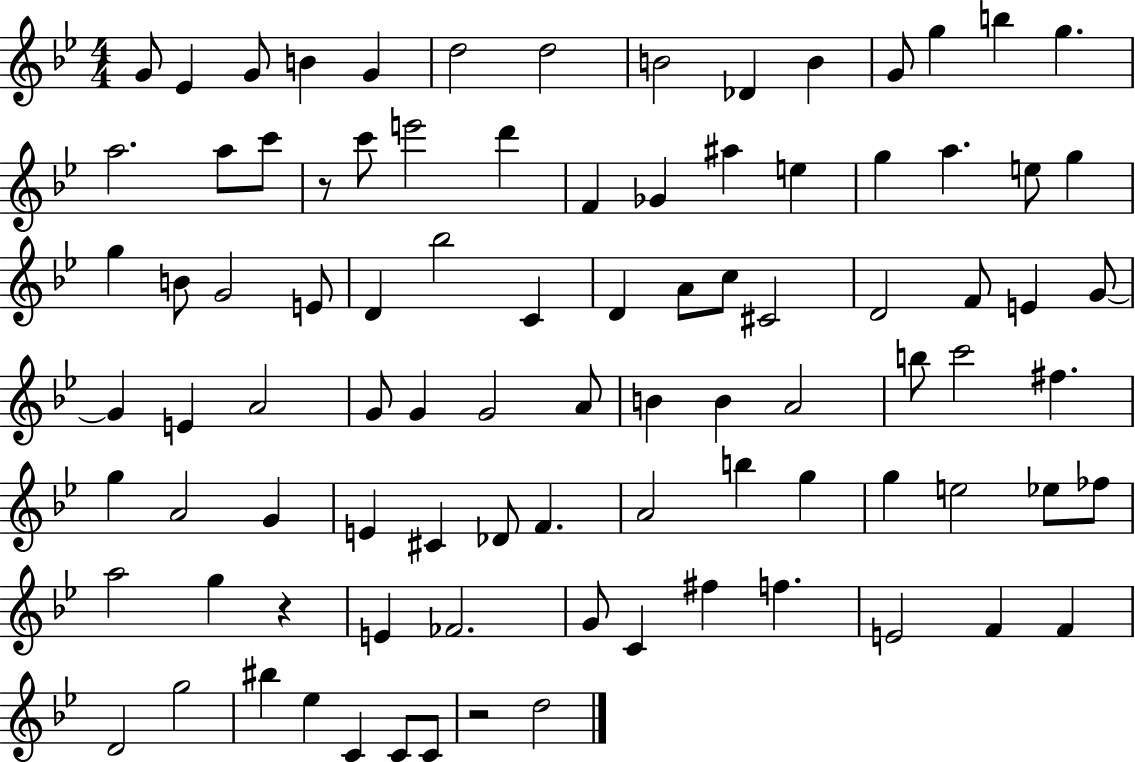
{
  \clef treble
  \numericTimeSignature
  \time 4/4
  \key bes \major
  g'8 ees'4 g'8 b'4 g'4 | d''2 d''2 | b'2 des'4 b'4 | g'8 g''4 b''4 g''4. | \break a''2. a''8 c'''8 | r8 c'''8 e'''2 d'''4 | f'4 ges'4 ais''4 e''4 | g''4 a''4. e''8 g''4 | \break g''4 b'8 g'2 e'8 | d'4 bes''2 c'4 | d'4 a'8 c''8 cis'2 | d'2 f'8 e'4 g'8~ | \break g'4 e'4 a'2 | g'8 g'4 g'2 a'8 | b'4 b'4 a'2 | b''8 c'''2 fis''4. | \break g''4 a'2 g'4 | e'4 cis'4 des'8 f'4. | a'2 b''4 g''4 | g''4 e''2 ees''8 fes''8 | \break a''2 g''4 r4 | e'4 fes'2. | g'8 c'4 fis''4 f''4. | e'2 f'4 f'4 | \break d'2 g''2 | bis''4 ees''4 c'4 c'8 c'8 | r2 d''2 | \bar "|."
}